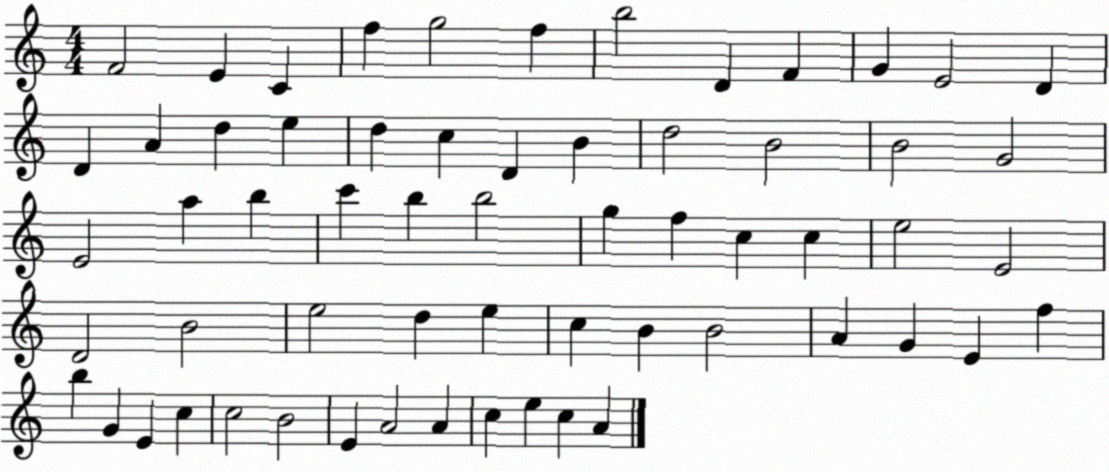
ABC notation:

X:1
T:
M:4/4
L:1/8
K:C
F4 E2 C2 | f2 g4 f2 | b4 D2 F2 | G2 E4 D2 |
D2 A2 d2 e2 | d2 c2 D2 B2 | d4 B4 | B4 G4 |
E4 a2 b2 | c'2 b2 b4 | g2 f2 c2 c2 | e4 E4 |
D4 B4 | e4 d2 e2 | c2 B2 B4 | A2 G2 E2 f2 |
b2 G2 E2 c2 | c4 B4 | E2 A4 A2 | c2 e2 c2 A2 |]